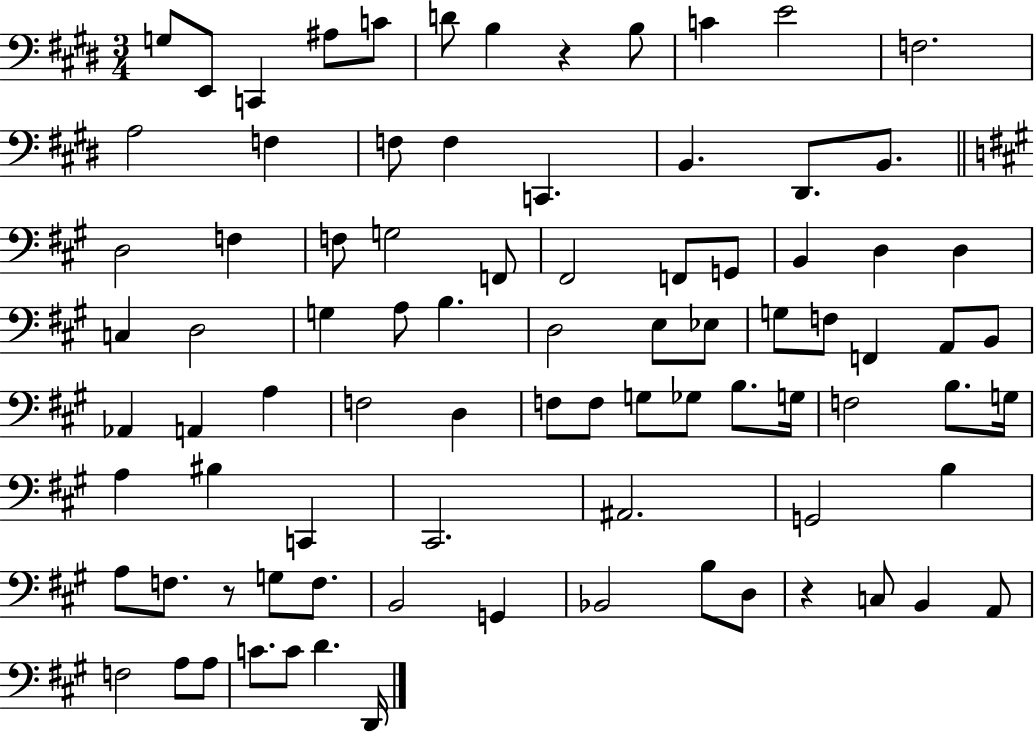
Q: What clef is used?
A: bass